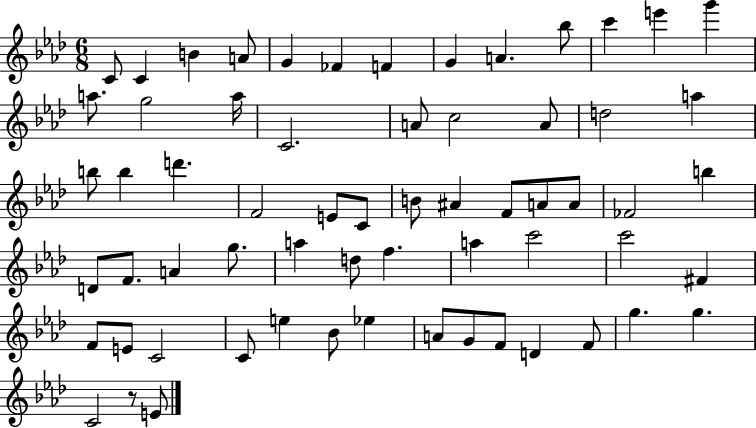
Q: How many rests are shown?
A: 1